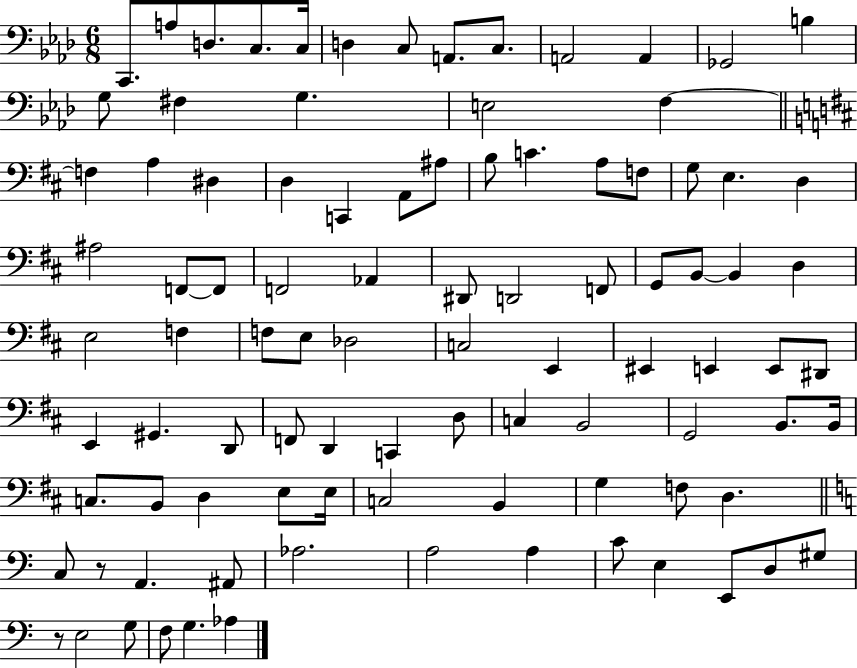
{
  \clef bass
  \numericTimeSignature
  \time 6/8
  \key aes \major
  c,8. a8 d8. c8. c16 | d4 c8 a,8. c8. | a,2 a,4 | ges,2 b4 | \break g8 fis4 g4. | e2 f4~ | \bar "||" \break \key d \major f4 a4 dis4 | d4 c,4 a,8 ais8 | b8 c'4. a8 f8 | g8 e4. d4 | \break ais2 f,8~ f,8 | f,2 aes,4 | dis,8 d,2 f,8 | g,8 b,8~ b,4 d4 | \break e2 f4 | f8 e8 des2 | c2 e,4 | eis,4 e,4 e,8 dis,8 | \break e,4 gis,4. d,8 | f,8 d,4 c,4 d8 | c4 b,2 | g,2 b,8. b,16 | \break c8. b,8 d4 e8 e16 | c2 b,4 | g4 f8 d4. | \bar "||" \break \key c \major c8 r8 a,4. ais,8 | aes2. | a2 a4 | c'8 e4 e,8 d8 gis8 | \break r8 e2 g8 | f8 g4. aes4 | \bar "|."
}